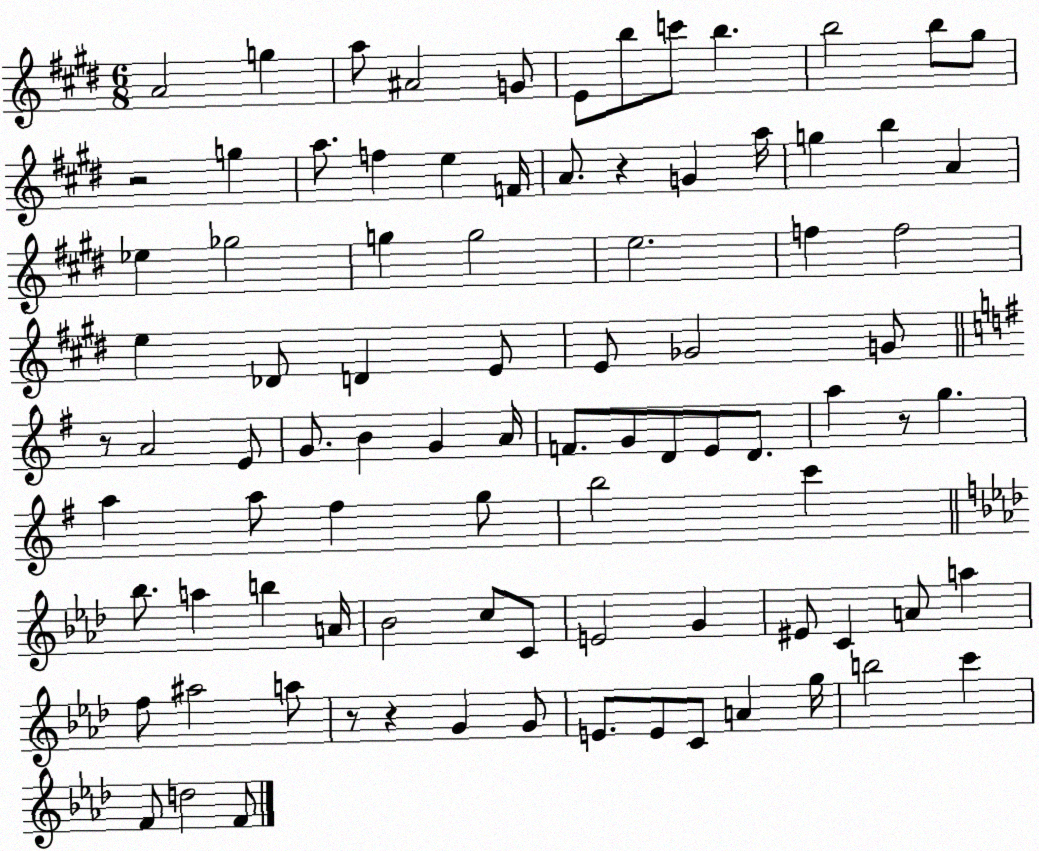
X:1
T:
M:6/8
L:1/8
K:E
A4 =g2 | a ^A4 =G | E b =c' b3 | b4 b g |
z4 =g2 | a3/2 =f2 e2 =F/2 | A3/2 z2 =G2 a/2 | =g2 b2 A2 |
_e2 _g4 | =g2 =g4 | e6 | =f2 =f4 |
e2 _D =D2 E | E _G4 =G ||
K:G
z A4 E | G3/2 B2 G2 A/2 | =F3/2 G D E D3/2 | a2 z g3 |
a2 a f2 g | b4 c'2 ||
K:Ab
b3/2 =a2 =b2 =A/2 | B4 c C | =E4 G2 | ^E C2 =A =a2 |
f ^a4 =a | z z2 G2 G | =E3/2 =E C =A2 g/2 | =b4 c'2 |
F =d4 F |]